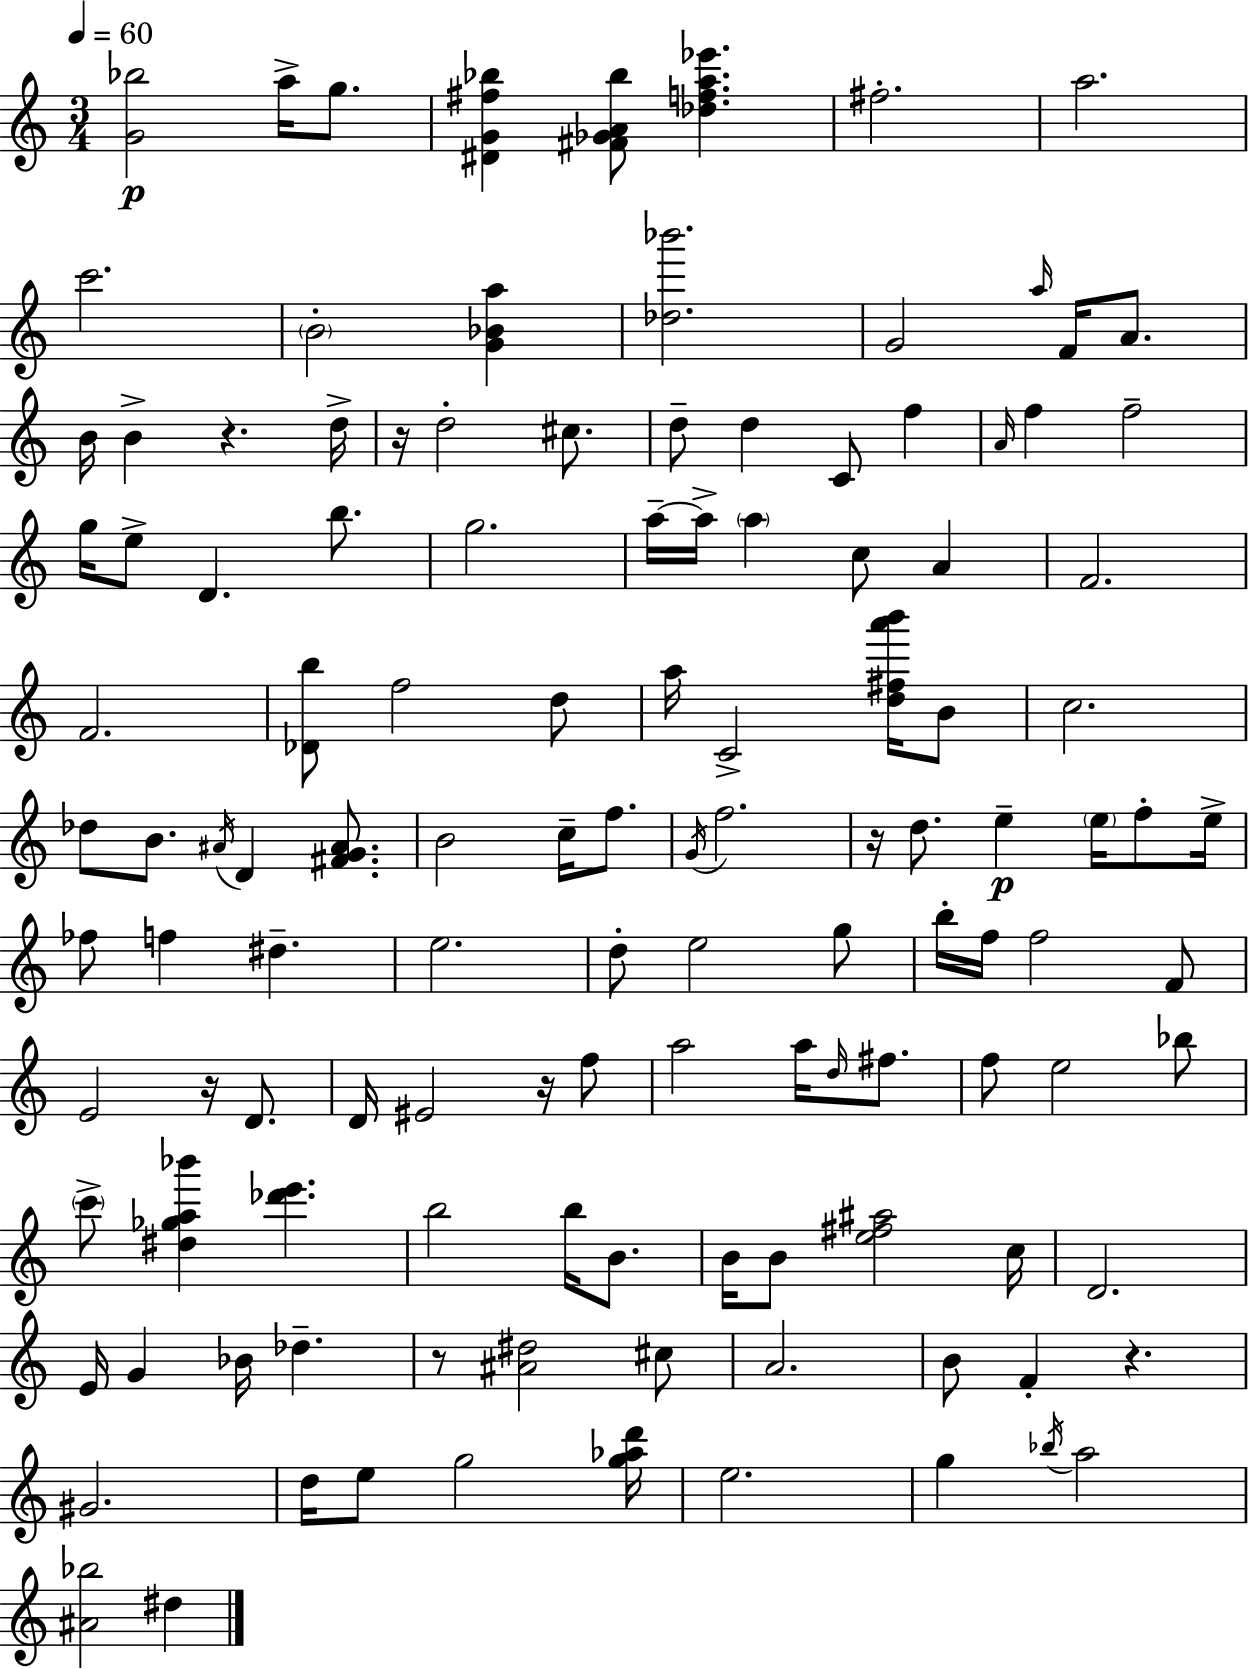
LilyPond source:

{
  \clef treble
  \numericTimeSignature
  \time 3/4
  \key a \minor
  \tempo 4 = 60
  <g' bes''>2\p a''16-> g''8. | <dis' g' fis'' bes''>4 <fis' ges' a' bes''>8 <des'' f'' a'' ees'''>4. | fis''2.-. | a''2. | \break c'''2. | \parenthesize b'2-. <g' bes' a''>4 | <des'' bes'''>2. | g'2 \grace { a''16 } f'16 a'8. | \break b'16 b'4-> r4. d''16-> | r16 d''2-. cis''8. | d''8-- d''4 c'8 f''4 | \grace { a'16 } f''4 f''2-- | \break g''16 e''8-> d'4. b''8. | g''2. | a''16--~ a''16-> \parenthesize a''4 c''8 a'4 | f'2. | \break f'2. | <des' b''>8 f''2 d''8 | a''16 c'2-> <d'' fis'' a''' b'''>16 b'8 | c''2. | \break des''8 b'8. \acciaccatura { ais'16 } d'4 <fis' g' ais'>8. | b'2 c''16-- f''8. | \acciaccatura { g'16 } f''2. | r16 d''8. e''4--\p \parenthesize e''16 f''8-. e''16-> | \break fes''8 f''4 dis''4.-- | e''2. | d''8-. e''2 g''8 | b''16-. f''16 f''2 f'8 | \break e'2 r16 d'8. | d'16 eis'2 r16 f''8 | a''2 a''16 \grace { d''16 } fis''8. | f''8 e''2 bes''8 | \break \parenthesize c'''8-> <dis'' ges'' a'' bes'''>4 <des''' e'''>4. | b''2 b''16 b'8. | b'16 b'8 <e'' fis'' ais''>2 c''16 | d'2. | \break e'16 g'4 bes'16 des''4.-- | r8 <ais' dis''>2 cis''8 | a'2. | b'8 f'4-. r4. | \break gis'2. | d''16 e''8 g''2 <g'' aes'' d'''>16 | e''2. | g''4 \acciaccatura { bes''16 } a''2 | \break <ais' bes''>2 dis''4 | \bar "|."
}